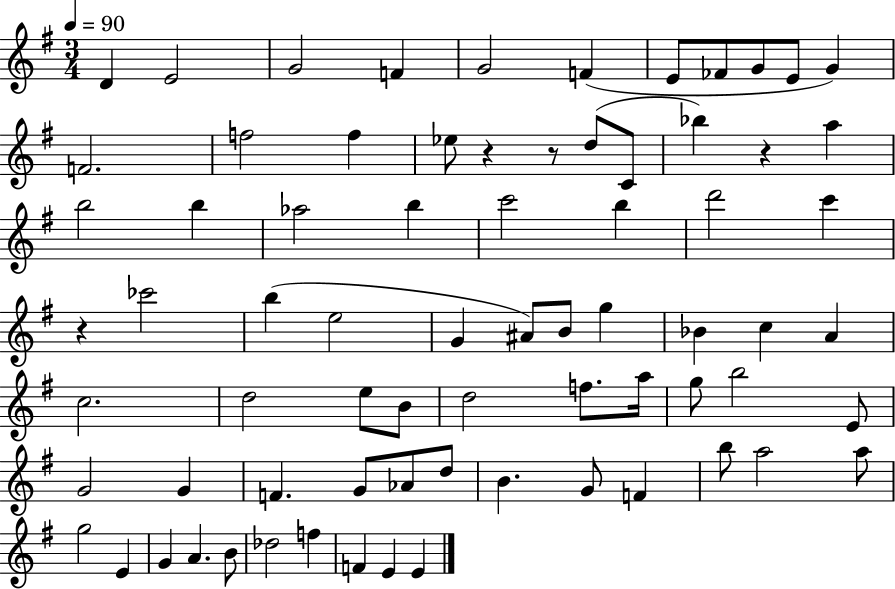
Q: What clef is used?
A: treble